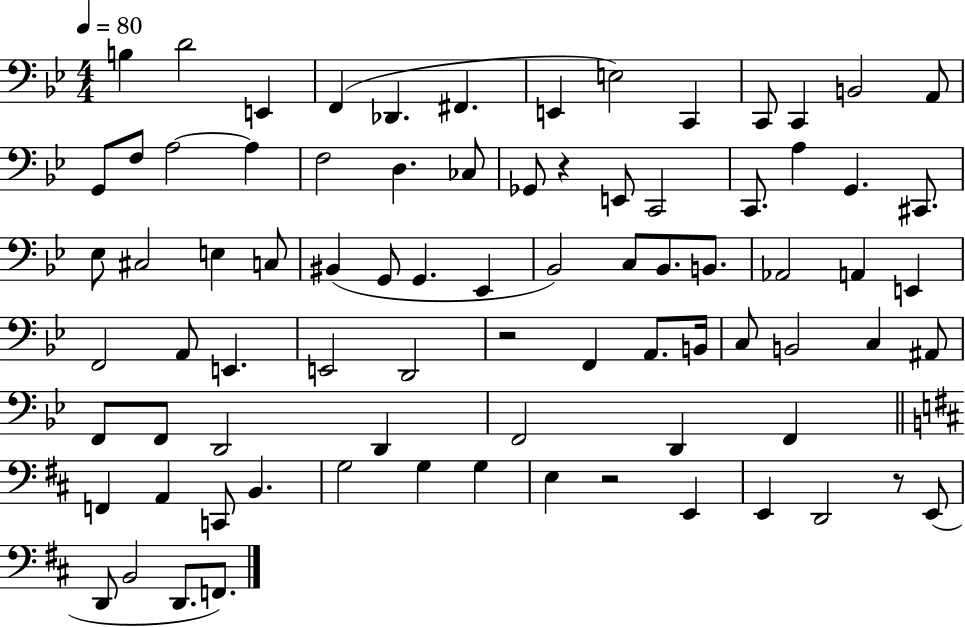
{
  \clef bass
  \numericTimeSignature
  \time 4/4
  \key bes \major
  \tempo 4 = 80
  b4 d'2 e,4 | f,4( des,4. fis,4. | e,4 e2) c,4 | c,8 c,4 b,2 a,8 | \break g,8 f8 a2~ a4 | f2 d4. ces8 | ges,8 r4 e,8 c,2 | c,8. a4 g,4. cis,8. | \break ees8 cis2 e4 c8 | bis,4( g,8 g,4. ees,4 | bes,2) c8 bes,8. b,8. | aes,2 a,4 e,4 | \break f,2 a,8 e,4. | e,2 d,2 | r2 f,4 a,8. b,16 | c8 b,2 c4 ais,8 | \break f,8 f,8 d,2 d,4 | f,2 d,4 f,4 | \bar "||" \break \key d \major f,4 a,4 c,8 b,4. | g2 g4 g4 | e4 r2 e,4 | e,4 d,2 r8 e,8( | \break d,8 b,2 d,8. f,8.) | \bar "|."
}